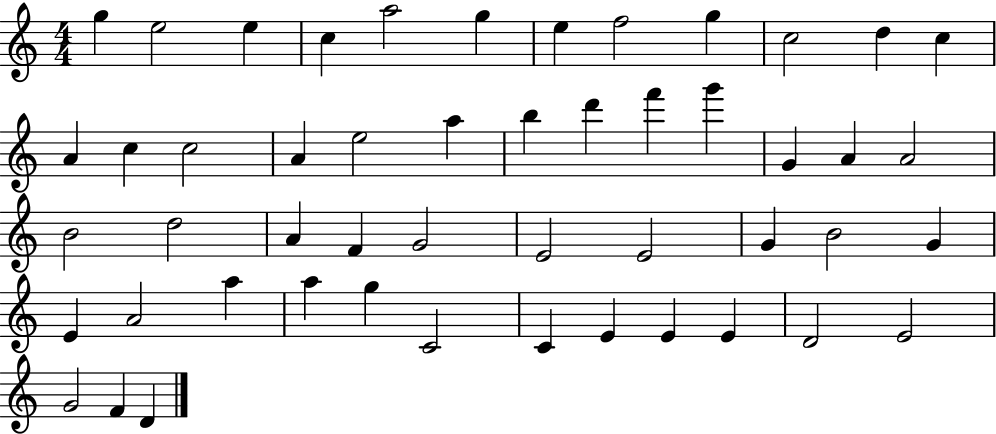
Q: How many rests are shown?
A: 0